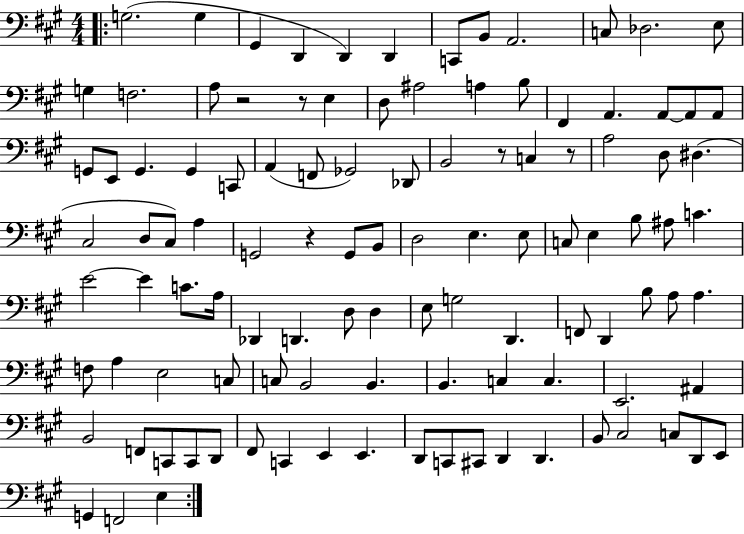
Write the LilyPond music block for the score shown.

{
  \clef bass
  \numericTimeSignature
  \time 4/4
  \key a \major
  \repeat volta 2 { \bar ".|:" g2.( g4 | gis,4 d,4 d,4) d,4 | c,8 b,8 a,2. | c8 des2. e8 | \break g4 f2. | a8 r2 r8 e4 | d8 ais2 a4 b8 | fis,4 a,4. a,8~ a,8 a,8 | \break g,8 e,8 g,4. g,4 c,8 | a,4( f,8 ges,2) des,8 | b,2 r8 c4 r8 | a2 d8 dis4.( | \break cis2 d8 cis8) a4 | g,2 r4 g,8 b,8 | d2 e4. e8 | c8 e4 b8 ais8 c'4. | \break e'2~ e'4 c'8. a16 | des,4 d,4. d8 d4 | e8 g2 d,4. | f,8 d,4 b8 a8 a4. | \break f8 a4 e2 c8 | c8 b,2 b,4. | b,4. c4 c4. | e,2. ais,4 | \break b,2 f,8 c,8 c,8 d,8 | fis,8 c,4 e,4 e,4. | d,8 c,8 cis,8 d,4 d,4. | b,8 cis2 c8 d,8 e,8 | \break g,4 f,2 e4 | }
}